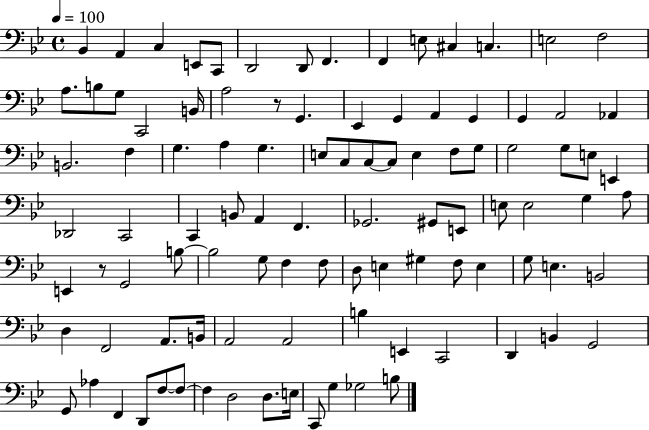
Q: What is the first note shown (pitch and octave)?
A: Bb2